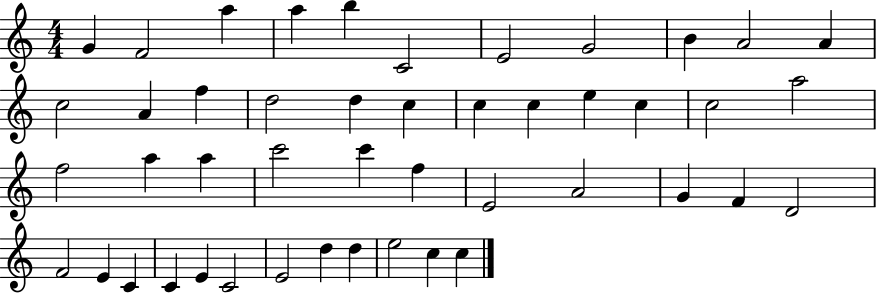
X:1
T:
M:4/4
L:1/8
K:C
G2 F4 a2 | a2 b2 C4 | E4 G4 | B2 A4 A2 |
c4 A2 f2 | d4 d2 c2 | c2 c2 e2 c2 | c4 a4 |
f4 a2 a2 | c'4 c'2 f2 | E4 A4 | G2 F2 D4 |
F4 E2 C2 | C2 E2 C4 | E4 d2 d2 | e4 c2 c2 |]